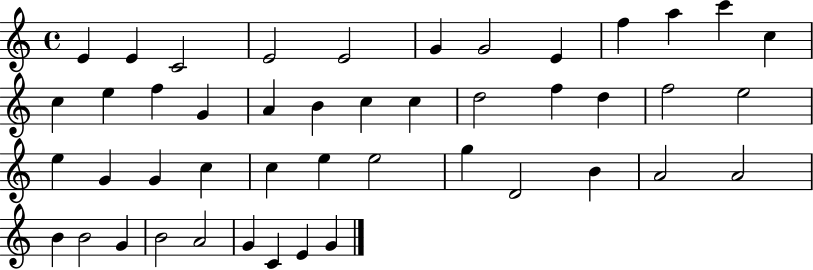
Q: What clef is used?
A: treble